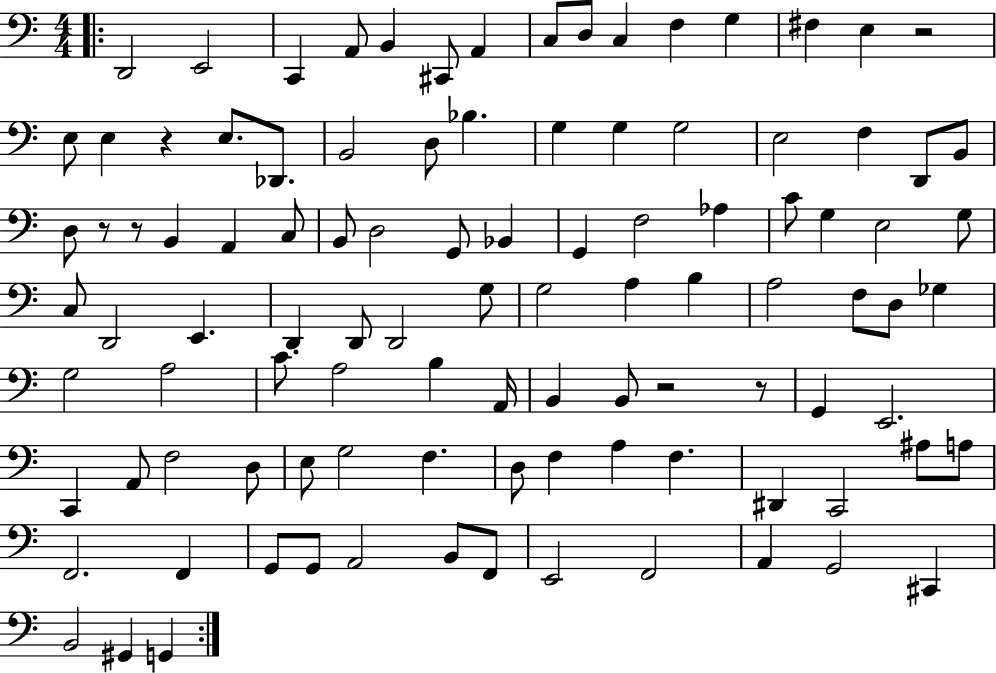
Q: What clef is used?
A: bass